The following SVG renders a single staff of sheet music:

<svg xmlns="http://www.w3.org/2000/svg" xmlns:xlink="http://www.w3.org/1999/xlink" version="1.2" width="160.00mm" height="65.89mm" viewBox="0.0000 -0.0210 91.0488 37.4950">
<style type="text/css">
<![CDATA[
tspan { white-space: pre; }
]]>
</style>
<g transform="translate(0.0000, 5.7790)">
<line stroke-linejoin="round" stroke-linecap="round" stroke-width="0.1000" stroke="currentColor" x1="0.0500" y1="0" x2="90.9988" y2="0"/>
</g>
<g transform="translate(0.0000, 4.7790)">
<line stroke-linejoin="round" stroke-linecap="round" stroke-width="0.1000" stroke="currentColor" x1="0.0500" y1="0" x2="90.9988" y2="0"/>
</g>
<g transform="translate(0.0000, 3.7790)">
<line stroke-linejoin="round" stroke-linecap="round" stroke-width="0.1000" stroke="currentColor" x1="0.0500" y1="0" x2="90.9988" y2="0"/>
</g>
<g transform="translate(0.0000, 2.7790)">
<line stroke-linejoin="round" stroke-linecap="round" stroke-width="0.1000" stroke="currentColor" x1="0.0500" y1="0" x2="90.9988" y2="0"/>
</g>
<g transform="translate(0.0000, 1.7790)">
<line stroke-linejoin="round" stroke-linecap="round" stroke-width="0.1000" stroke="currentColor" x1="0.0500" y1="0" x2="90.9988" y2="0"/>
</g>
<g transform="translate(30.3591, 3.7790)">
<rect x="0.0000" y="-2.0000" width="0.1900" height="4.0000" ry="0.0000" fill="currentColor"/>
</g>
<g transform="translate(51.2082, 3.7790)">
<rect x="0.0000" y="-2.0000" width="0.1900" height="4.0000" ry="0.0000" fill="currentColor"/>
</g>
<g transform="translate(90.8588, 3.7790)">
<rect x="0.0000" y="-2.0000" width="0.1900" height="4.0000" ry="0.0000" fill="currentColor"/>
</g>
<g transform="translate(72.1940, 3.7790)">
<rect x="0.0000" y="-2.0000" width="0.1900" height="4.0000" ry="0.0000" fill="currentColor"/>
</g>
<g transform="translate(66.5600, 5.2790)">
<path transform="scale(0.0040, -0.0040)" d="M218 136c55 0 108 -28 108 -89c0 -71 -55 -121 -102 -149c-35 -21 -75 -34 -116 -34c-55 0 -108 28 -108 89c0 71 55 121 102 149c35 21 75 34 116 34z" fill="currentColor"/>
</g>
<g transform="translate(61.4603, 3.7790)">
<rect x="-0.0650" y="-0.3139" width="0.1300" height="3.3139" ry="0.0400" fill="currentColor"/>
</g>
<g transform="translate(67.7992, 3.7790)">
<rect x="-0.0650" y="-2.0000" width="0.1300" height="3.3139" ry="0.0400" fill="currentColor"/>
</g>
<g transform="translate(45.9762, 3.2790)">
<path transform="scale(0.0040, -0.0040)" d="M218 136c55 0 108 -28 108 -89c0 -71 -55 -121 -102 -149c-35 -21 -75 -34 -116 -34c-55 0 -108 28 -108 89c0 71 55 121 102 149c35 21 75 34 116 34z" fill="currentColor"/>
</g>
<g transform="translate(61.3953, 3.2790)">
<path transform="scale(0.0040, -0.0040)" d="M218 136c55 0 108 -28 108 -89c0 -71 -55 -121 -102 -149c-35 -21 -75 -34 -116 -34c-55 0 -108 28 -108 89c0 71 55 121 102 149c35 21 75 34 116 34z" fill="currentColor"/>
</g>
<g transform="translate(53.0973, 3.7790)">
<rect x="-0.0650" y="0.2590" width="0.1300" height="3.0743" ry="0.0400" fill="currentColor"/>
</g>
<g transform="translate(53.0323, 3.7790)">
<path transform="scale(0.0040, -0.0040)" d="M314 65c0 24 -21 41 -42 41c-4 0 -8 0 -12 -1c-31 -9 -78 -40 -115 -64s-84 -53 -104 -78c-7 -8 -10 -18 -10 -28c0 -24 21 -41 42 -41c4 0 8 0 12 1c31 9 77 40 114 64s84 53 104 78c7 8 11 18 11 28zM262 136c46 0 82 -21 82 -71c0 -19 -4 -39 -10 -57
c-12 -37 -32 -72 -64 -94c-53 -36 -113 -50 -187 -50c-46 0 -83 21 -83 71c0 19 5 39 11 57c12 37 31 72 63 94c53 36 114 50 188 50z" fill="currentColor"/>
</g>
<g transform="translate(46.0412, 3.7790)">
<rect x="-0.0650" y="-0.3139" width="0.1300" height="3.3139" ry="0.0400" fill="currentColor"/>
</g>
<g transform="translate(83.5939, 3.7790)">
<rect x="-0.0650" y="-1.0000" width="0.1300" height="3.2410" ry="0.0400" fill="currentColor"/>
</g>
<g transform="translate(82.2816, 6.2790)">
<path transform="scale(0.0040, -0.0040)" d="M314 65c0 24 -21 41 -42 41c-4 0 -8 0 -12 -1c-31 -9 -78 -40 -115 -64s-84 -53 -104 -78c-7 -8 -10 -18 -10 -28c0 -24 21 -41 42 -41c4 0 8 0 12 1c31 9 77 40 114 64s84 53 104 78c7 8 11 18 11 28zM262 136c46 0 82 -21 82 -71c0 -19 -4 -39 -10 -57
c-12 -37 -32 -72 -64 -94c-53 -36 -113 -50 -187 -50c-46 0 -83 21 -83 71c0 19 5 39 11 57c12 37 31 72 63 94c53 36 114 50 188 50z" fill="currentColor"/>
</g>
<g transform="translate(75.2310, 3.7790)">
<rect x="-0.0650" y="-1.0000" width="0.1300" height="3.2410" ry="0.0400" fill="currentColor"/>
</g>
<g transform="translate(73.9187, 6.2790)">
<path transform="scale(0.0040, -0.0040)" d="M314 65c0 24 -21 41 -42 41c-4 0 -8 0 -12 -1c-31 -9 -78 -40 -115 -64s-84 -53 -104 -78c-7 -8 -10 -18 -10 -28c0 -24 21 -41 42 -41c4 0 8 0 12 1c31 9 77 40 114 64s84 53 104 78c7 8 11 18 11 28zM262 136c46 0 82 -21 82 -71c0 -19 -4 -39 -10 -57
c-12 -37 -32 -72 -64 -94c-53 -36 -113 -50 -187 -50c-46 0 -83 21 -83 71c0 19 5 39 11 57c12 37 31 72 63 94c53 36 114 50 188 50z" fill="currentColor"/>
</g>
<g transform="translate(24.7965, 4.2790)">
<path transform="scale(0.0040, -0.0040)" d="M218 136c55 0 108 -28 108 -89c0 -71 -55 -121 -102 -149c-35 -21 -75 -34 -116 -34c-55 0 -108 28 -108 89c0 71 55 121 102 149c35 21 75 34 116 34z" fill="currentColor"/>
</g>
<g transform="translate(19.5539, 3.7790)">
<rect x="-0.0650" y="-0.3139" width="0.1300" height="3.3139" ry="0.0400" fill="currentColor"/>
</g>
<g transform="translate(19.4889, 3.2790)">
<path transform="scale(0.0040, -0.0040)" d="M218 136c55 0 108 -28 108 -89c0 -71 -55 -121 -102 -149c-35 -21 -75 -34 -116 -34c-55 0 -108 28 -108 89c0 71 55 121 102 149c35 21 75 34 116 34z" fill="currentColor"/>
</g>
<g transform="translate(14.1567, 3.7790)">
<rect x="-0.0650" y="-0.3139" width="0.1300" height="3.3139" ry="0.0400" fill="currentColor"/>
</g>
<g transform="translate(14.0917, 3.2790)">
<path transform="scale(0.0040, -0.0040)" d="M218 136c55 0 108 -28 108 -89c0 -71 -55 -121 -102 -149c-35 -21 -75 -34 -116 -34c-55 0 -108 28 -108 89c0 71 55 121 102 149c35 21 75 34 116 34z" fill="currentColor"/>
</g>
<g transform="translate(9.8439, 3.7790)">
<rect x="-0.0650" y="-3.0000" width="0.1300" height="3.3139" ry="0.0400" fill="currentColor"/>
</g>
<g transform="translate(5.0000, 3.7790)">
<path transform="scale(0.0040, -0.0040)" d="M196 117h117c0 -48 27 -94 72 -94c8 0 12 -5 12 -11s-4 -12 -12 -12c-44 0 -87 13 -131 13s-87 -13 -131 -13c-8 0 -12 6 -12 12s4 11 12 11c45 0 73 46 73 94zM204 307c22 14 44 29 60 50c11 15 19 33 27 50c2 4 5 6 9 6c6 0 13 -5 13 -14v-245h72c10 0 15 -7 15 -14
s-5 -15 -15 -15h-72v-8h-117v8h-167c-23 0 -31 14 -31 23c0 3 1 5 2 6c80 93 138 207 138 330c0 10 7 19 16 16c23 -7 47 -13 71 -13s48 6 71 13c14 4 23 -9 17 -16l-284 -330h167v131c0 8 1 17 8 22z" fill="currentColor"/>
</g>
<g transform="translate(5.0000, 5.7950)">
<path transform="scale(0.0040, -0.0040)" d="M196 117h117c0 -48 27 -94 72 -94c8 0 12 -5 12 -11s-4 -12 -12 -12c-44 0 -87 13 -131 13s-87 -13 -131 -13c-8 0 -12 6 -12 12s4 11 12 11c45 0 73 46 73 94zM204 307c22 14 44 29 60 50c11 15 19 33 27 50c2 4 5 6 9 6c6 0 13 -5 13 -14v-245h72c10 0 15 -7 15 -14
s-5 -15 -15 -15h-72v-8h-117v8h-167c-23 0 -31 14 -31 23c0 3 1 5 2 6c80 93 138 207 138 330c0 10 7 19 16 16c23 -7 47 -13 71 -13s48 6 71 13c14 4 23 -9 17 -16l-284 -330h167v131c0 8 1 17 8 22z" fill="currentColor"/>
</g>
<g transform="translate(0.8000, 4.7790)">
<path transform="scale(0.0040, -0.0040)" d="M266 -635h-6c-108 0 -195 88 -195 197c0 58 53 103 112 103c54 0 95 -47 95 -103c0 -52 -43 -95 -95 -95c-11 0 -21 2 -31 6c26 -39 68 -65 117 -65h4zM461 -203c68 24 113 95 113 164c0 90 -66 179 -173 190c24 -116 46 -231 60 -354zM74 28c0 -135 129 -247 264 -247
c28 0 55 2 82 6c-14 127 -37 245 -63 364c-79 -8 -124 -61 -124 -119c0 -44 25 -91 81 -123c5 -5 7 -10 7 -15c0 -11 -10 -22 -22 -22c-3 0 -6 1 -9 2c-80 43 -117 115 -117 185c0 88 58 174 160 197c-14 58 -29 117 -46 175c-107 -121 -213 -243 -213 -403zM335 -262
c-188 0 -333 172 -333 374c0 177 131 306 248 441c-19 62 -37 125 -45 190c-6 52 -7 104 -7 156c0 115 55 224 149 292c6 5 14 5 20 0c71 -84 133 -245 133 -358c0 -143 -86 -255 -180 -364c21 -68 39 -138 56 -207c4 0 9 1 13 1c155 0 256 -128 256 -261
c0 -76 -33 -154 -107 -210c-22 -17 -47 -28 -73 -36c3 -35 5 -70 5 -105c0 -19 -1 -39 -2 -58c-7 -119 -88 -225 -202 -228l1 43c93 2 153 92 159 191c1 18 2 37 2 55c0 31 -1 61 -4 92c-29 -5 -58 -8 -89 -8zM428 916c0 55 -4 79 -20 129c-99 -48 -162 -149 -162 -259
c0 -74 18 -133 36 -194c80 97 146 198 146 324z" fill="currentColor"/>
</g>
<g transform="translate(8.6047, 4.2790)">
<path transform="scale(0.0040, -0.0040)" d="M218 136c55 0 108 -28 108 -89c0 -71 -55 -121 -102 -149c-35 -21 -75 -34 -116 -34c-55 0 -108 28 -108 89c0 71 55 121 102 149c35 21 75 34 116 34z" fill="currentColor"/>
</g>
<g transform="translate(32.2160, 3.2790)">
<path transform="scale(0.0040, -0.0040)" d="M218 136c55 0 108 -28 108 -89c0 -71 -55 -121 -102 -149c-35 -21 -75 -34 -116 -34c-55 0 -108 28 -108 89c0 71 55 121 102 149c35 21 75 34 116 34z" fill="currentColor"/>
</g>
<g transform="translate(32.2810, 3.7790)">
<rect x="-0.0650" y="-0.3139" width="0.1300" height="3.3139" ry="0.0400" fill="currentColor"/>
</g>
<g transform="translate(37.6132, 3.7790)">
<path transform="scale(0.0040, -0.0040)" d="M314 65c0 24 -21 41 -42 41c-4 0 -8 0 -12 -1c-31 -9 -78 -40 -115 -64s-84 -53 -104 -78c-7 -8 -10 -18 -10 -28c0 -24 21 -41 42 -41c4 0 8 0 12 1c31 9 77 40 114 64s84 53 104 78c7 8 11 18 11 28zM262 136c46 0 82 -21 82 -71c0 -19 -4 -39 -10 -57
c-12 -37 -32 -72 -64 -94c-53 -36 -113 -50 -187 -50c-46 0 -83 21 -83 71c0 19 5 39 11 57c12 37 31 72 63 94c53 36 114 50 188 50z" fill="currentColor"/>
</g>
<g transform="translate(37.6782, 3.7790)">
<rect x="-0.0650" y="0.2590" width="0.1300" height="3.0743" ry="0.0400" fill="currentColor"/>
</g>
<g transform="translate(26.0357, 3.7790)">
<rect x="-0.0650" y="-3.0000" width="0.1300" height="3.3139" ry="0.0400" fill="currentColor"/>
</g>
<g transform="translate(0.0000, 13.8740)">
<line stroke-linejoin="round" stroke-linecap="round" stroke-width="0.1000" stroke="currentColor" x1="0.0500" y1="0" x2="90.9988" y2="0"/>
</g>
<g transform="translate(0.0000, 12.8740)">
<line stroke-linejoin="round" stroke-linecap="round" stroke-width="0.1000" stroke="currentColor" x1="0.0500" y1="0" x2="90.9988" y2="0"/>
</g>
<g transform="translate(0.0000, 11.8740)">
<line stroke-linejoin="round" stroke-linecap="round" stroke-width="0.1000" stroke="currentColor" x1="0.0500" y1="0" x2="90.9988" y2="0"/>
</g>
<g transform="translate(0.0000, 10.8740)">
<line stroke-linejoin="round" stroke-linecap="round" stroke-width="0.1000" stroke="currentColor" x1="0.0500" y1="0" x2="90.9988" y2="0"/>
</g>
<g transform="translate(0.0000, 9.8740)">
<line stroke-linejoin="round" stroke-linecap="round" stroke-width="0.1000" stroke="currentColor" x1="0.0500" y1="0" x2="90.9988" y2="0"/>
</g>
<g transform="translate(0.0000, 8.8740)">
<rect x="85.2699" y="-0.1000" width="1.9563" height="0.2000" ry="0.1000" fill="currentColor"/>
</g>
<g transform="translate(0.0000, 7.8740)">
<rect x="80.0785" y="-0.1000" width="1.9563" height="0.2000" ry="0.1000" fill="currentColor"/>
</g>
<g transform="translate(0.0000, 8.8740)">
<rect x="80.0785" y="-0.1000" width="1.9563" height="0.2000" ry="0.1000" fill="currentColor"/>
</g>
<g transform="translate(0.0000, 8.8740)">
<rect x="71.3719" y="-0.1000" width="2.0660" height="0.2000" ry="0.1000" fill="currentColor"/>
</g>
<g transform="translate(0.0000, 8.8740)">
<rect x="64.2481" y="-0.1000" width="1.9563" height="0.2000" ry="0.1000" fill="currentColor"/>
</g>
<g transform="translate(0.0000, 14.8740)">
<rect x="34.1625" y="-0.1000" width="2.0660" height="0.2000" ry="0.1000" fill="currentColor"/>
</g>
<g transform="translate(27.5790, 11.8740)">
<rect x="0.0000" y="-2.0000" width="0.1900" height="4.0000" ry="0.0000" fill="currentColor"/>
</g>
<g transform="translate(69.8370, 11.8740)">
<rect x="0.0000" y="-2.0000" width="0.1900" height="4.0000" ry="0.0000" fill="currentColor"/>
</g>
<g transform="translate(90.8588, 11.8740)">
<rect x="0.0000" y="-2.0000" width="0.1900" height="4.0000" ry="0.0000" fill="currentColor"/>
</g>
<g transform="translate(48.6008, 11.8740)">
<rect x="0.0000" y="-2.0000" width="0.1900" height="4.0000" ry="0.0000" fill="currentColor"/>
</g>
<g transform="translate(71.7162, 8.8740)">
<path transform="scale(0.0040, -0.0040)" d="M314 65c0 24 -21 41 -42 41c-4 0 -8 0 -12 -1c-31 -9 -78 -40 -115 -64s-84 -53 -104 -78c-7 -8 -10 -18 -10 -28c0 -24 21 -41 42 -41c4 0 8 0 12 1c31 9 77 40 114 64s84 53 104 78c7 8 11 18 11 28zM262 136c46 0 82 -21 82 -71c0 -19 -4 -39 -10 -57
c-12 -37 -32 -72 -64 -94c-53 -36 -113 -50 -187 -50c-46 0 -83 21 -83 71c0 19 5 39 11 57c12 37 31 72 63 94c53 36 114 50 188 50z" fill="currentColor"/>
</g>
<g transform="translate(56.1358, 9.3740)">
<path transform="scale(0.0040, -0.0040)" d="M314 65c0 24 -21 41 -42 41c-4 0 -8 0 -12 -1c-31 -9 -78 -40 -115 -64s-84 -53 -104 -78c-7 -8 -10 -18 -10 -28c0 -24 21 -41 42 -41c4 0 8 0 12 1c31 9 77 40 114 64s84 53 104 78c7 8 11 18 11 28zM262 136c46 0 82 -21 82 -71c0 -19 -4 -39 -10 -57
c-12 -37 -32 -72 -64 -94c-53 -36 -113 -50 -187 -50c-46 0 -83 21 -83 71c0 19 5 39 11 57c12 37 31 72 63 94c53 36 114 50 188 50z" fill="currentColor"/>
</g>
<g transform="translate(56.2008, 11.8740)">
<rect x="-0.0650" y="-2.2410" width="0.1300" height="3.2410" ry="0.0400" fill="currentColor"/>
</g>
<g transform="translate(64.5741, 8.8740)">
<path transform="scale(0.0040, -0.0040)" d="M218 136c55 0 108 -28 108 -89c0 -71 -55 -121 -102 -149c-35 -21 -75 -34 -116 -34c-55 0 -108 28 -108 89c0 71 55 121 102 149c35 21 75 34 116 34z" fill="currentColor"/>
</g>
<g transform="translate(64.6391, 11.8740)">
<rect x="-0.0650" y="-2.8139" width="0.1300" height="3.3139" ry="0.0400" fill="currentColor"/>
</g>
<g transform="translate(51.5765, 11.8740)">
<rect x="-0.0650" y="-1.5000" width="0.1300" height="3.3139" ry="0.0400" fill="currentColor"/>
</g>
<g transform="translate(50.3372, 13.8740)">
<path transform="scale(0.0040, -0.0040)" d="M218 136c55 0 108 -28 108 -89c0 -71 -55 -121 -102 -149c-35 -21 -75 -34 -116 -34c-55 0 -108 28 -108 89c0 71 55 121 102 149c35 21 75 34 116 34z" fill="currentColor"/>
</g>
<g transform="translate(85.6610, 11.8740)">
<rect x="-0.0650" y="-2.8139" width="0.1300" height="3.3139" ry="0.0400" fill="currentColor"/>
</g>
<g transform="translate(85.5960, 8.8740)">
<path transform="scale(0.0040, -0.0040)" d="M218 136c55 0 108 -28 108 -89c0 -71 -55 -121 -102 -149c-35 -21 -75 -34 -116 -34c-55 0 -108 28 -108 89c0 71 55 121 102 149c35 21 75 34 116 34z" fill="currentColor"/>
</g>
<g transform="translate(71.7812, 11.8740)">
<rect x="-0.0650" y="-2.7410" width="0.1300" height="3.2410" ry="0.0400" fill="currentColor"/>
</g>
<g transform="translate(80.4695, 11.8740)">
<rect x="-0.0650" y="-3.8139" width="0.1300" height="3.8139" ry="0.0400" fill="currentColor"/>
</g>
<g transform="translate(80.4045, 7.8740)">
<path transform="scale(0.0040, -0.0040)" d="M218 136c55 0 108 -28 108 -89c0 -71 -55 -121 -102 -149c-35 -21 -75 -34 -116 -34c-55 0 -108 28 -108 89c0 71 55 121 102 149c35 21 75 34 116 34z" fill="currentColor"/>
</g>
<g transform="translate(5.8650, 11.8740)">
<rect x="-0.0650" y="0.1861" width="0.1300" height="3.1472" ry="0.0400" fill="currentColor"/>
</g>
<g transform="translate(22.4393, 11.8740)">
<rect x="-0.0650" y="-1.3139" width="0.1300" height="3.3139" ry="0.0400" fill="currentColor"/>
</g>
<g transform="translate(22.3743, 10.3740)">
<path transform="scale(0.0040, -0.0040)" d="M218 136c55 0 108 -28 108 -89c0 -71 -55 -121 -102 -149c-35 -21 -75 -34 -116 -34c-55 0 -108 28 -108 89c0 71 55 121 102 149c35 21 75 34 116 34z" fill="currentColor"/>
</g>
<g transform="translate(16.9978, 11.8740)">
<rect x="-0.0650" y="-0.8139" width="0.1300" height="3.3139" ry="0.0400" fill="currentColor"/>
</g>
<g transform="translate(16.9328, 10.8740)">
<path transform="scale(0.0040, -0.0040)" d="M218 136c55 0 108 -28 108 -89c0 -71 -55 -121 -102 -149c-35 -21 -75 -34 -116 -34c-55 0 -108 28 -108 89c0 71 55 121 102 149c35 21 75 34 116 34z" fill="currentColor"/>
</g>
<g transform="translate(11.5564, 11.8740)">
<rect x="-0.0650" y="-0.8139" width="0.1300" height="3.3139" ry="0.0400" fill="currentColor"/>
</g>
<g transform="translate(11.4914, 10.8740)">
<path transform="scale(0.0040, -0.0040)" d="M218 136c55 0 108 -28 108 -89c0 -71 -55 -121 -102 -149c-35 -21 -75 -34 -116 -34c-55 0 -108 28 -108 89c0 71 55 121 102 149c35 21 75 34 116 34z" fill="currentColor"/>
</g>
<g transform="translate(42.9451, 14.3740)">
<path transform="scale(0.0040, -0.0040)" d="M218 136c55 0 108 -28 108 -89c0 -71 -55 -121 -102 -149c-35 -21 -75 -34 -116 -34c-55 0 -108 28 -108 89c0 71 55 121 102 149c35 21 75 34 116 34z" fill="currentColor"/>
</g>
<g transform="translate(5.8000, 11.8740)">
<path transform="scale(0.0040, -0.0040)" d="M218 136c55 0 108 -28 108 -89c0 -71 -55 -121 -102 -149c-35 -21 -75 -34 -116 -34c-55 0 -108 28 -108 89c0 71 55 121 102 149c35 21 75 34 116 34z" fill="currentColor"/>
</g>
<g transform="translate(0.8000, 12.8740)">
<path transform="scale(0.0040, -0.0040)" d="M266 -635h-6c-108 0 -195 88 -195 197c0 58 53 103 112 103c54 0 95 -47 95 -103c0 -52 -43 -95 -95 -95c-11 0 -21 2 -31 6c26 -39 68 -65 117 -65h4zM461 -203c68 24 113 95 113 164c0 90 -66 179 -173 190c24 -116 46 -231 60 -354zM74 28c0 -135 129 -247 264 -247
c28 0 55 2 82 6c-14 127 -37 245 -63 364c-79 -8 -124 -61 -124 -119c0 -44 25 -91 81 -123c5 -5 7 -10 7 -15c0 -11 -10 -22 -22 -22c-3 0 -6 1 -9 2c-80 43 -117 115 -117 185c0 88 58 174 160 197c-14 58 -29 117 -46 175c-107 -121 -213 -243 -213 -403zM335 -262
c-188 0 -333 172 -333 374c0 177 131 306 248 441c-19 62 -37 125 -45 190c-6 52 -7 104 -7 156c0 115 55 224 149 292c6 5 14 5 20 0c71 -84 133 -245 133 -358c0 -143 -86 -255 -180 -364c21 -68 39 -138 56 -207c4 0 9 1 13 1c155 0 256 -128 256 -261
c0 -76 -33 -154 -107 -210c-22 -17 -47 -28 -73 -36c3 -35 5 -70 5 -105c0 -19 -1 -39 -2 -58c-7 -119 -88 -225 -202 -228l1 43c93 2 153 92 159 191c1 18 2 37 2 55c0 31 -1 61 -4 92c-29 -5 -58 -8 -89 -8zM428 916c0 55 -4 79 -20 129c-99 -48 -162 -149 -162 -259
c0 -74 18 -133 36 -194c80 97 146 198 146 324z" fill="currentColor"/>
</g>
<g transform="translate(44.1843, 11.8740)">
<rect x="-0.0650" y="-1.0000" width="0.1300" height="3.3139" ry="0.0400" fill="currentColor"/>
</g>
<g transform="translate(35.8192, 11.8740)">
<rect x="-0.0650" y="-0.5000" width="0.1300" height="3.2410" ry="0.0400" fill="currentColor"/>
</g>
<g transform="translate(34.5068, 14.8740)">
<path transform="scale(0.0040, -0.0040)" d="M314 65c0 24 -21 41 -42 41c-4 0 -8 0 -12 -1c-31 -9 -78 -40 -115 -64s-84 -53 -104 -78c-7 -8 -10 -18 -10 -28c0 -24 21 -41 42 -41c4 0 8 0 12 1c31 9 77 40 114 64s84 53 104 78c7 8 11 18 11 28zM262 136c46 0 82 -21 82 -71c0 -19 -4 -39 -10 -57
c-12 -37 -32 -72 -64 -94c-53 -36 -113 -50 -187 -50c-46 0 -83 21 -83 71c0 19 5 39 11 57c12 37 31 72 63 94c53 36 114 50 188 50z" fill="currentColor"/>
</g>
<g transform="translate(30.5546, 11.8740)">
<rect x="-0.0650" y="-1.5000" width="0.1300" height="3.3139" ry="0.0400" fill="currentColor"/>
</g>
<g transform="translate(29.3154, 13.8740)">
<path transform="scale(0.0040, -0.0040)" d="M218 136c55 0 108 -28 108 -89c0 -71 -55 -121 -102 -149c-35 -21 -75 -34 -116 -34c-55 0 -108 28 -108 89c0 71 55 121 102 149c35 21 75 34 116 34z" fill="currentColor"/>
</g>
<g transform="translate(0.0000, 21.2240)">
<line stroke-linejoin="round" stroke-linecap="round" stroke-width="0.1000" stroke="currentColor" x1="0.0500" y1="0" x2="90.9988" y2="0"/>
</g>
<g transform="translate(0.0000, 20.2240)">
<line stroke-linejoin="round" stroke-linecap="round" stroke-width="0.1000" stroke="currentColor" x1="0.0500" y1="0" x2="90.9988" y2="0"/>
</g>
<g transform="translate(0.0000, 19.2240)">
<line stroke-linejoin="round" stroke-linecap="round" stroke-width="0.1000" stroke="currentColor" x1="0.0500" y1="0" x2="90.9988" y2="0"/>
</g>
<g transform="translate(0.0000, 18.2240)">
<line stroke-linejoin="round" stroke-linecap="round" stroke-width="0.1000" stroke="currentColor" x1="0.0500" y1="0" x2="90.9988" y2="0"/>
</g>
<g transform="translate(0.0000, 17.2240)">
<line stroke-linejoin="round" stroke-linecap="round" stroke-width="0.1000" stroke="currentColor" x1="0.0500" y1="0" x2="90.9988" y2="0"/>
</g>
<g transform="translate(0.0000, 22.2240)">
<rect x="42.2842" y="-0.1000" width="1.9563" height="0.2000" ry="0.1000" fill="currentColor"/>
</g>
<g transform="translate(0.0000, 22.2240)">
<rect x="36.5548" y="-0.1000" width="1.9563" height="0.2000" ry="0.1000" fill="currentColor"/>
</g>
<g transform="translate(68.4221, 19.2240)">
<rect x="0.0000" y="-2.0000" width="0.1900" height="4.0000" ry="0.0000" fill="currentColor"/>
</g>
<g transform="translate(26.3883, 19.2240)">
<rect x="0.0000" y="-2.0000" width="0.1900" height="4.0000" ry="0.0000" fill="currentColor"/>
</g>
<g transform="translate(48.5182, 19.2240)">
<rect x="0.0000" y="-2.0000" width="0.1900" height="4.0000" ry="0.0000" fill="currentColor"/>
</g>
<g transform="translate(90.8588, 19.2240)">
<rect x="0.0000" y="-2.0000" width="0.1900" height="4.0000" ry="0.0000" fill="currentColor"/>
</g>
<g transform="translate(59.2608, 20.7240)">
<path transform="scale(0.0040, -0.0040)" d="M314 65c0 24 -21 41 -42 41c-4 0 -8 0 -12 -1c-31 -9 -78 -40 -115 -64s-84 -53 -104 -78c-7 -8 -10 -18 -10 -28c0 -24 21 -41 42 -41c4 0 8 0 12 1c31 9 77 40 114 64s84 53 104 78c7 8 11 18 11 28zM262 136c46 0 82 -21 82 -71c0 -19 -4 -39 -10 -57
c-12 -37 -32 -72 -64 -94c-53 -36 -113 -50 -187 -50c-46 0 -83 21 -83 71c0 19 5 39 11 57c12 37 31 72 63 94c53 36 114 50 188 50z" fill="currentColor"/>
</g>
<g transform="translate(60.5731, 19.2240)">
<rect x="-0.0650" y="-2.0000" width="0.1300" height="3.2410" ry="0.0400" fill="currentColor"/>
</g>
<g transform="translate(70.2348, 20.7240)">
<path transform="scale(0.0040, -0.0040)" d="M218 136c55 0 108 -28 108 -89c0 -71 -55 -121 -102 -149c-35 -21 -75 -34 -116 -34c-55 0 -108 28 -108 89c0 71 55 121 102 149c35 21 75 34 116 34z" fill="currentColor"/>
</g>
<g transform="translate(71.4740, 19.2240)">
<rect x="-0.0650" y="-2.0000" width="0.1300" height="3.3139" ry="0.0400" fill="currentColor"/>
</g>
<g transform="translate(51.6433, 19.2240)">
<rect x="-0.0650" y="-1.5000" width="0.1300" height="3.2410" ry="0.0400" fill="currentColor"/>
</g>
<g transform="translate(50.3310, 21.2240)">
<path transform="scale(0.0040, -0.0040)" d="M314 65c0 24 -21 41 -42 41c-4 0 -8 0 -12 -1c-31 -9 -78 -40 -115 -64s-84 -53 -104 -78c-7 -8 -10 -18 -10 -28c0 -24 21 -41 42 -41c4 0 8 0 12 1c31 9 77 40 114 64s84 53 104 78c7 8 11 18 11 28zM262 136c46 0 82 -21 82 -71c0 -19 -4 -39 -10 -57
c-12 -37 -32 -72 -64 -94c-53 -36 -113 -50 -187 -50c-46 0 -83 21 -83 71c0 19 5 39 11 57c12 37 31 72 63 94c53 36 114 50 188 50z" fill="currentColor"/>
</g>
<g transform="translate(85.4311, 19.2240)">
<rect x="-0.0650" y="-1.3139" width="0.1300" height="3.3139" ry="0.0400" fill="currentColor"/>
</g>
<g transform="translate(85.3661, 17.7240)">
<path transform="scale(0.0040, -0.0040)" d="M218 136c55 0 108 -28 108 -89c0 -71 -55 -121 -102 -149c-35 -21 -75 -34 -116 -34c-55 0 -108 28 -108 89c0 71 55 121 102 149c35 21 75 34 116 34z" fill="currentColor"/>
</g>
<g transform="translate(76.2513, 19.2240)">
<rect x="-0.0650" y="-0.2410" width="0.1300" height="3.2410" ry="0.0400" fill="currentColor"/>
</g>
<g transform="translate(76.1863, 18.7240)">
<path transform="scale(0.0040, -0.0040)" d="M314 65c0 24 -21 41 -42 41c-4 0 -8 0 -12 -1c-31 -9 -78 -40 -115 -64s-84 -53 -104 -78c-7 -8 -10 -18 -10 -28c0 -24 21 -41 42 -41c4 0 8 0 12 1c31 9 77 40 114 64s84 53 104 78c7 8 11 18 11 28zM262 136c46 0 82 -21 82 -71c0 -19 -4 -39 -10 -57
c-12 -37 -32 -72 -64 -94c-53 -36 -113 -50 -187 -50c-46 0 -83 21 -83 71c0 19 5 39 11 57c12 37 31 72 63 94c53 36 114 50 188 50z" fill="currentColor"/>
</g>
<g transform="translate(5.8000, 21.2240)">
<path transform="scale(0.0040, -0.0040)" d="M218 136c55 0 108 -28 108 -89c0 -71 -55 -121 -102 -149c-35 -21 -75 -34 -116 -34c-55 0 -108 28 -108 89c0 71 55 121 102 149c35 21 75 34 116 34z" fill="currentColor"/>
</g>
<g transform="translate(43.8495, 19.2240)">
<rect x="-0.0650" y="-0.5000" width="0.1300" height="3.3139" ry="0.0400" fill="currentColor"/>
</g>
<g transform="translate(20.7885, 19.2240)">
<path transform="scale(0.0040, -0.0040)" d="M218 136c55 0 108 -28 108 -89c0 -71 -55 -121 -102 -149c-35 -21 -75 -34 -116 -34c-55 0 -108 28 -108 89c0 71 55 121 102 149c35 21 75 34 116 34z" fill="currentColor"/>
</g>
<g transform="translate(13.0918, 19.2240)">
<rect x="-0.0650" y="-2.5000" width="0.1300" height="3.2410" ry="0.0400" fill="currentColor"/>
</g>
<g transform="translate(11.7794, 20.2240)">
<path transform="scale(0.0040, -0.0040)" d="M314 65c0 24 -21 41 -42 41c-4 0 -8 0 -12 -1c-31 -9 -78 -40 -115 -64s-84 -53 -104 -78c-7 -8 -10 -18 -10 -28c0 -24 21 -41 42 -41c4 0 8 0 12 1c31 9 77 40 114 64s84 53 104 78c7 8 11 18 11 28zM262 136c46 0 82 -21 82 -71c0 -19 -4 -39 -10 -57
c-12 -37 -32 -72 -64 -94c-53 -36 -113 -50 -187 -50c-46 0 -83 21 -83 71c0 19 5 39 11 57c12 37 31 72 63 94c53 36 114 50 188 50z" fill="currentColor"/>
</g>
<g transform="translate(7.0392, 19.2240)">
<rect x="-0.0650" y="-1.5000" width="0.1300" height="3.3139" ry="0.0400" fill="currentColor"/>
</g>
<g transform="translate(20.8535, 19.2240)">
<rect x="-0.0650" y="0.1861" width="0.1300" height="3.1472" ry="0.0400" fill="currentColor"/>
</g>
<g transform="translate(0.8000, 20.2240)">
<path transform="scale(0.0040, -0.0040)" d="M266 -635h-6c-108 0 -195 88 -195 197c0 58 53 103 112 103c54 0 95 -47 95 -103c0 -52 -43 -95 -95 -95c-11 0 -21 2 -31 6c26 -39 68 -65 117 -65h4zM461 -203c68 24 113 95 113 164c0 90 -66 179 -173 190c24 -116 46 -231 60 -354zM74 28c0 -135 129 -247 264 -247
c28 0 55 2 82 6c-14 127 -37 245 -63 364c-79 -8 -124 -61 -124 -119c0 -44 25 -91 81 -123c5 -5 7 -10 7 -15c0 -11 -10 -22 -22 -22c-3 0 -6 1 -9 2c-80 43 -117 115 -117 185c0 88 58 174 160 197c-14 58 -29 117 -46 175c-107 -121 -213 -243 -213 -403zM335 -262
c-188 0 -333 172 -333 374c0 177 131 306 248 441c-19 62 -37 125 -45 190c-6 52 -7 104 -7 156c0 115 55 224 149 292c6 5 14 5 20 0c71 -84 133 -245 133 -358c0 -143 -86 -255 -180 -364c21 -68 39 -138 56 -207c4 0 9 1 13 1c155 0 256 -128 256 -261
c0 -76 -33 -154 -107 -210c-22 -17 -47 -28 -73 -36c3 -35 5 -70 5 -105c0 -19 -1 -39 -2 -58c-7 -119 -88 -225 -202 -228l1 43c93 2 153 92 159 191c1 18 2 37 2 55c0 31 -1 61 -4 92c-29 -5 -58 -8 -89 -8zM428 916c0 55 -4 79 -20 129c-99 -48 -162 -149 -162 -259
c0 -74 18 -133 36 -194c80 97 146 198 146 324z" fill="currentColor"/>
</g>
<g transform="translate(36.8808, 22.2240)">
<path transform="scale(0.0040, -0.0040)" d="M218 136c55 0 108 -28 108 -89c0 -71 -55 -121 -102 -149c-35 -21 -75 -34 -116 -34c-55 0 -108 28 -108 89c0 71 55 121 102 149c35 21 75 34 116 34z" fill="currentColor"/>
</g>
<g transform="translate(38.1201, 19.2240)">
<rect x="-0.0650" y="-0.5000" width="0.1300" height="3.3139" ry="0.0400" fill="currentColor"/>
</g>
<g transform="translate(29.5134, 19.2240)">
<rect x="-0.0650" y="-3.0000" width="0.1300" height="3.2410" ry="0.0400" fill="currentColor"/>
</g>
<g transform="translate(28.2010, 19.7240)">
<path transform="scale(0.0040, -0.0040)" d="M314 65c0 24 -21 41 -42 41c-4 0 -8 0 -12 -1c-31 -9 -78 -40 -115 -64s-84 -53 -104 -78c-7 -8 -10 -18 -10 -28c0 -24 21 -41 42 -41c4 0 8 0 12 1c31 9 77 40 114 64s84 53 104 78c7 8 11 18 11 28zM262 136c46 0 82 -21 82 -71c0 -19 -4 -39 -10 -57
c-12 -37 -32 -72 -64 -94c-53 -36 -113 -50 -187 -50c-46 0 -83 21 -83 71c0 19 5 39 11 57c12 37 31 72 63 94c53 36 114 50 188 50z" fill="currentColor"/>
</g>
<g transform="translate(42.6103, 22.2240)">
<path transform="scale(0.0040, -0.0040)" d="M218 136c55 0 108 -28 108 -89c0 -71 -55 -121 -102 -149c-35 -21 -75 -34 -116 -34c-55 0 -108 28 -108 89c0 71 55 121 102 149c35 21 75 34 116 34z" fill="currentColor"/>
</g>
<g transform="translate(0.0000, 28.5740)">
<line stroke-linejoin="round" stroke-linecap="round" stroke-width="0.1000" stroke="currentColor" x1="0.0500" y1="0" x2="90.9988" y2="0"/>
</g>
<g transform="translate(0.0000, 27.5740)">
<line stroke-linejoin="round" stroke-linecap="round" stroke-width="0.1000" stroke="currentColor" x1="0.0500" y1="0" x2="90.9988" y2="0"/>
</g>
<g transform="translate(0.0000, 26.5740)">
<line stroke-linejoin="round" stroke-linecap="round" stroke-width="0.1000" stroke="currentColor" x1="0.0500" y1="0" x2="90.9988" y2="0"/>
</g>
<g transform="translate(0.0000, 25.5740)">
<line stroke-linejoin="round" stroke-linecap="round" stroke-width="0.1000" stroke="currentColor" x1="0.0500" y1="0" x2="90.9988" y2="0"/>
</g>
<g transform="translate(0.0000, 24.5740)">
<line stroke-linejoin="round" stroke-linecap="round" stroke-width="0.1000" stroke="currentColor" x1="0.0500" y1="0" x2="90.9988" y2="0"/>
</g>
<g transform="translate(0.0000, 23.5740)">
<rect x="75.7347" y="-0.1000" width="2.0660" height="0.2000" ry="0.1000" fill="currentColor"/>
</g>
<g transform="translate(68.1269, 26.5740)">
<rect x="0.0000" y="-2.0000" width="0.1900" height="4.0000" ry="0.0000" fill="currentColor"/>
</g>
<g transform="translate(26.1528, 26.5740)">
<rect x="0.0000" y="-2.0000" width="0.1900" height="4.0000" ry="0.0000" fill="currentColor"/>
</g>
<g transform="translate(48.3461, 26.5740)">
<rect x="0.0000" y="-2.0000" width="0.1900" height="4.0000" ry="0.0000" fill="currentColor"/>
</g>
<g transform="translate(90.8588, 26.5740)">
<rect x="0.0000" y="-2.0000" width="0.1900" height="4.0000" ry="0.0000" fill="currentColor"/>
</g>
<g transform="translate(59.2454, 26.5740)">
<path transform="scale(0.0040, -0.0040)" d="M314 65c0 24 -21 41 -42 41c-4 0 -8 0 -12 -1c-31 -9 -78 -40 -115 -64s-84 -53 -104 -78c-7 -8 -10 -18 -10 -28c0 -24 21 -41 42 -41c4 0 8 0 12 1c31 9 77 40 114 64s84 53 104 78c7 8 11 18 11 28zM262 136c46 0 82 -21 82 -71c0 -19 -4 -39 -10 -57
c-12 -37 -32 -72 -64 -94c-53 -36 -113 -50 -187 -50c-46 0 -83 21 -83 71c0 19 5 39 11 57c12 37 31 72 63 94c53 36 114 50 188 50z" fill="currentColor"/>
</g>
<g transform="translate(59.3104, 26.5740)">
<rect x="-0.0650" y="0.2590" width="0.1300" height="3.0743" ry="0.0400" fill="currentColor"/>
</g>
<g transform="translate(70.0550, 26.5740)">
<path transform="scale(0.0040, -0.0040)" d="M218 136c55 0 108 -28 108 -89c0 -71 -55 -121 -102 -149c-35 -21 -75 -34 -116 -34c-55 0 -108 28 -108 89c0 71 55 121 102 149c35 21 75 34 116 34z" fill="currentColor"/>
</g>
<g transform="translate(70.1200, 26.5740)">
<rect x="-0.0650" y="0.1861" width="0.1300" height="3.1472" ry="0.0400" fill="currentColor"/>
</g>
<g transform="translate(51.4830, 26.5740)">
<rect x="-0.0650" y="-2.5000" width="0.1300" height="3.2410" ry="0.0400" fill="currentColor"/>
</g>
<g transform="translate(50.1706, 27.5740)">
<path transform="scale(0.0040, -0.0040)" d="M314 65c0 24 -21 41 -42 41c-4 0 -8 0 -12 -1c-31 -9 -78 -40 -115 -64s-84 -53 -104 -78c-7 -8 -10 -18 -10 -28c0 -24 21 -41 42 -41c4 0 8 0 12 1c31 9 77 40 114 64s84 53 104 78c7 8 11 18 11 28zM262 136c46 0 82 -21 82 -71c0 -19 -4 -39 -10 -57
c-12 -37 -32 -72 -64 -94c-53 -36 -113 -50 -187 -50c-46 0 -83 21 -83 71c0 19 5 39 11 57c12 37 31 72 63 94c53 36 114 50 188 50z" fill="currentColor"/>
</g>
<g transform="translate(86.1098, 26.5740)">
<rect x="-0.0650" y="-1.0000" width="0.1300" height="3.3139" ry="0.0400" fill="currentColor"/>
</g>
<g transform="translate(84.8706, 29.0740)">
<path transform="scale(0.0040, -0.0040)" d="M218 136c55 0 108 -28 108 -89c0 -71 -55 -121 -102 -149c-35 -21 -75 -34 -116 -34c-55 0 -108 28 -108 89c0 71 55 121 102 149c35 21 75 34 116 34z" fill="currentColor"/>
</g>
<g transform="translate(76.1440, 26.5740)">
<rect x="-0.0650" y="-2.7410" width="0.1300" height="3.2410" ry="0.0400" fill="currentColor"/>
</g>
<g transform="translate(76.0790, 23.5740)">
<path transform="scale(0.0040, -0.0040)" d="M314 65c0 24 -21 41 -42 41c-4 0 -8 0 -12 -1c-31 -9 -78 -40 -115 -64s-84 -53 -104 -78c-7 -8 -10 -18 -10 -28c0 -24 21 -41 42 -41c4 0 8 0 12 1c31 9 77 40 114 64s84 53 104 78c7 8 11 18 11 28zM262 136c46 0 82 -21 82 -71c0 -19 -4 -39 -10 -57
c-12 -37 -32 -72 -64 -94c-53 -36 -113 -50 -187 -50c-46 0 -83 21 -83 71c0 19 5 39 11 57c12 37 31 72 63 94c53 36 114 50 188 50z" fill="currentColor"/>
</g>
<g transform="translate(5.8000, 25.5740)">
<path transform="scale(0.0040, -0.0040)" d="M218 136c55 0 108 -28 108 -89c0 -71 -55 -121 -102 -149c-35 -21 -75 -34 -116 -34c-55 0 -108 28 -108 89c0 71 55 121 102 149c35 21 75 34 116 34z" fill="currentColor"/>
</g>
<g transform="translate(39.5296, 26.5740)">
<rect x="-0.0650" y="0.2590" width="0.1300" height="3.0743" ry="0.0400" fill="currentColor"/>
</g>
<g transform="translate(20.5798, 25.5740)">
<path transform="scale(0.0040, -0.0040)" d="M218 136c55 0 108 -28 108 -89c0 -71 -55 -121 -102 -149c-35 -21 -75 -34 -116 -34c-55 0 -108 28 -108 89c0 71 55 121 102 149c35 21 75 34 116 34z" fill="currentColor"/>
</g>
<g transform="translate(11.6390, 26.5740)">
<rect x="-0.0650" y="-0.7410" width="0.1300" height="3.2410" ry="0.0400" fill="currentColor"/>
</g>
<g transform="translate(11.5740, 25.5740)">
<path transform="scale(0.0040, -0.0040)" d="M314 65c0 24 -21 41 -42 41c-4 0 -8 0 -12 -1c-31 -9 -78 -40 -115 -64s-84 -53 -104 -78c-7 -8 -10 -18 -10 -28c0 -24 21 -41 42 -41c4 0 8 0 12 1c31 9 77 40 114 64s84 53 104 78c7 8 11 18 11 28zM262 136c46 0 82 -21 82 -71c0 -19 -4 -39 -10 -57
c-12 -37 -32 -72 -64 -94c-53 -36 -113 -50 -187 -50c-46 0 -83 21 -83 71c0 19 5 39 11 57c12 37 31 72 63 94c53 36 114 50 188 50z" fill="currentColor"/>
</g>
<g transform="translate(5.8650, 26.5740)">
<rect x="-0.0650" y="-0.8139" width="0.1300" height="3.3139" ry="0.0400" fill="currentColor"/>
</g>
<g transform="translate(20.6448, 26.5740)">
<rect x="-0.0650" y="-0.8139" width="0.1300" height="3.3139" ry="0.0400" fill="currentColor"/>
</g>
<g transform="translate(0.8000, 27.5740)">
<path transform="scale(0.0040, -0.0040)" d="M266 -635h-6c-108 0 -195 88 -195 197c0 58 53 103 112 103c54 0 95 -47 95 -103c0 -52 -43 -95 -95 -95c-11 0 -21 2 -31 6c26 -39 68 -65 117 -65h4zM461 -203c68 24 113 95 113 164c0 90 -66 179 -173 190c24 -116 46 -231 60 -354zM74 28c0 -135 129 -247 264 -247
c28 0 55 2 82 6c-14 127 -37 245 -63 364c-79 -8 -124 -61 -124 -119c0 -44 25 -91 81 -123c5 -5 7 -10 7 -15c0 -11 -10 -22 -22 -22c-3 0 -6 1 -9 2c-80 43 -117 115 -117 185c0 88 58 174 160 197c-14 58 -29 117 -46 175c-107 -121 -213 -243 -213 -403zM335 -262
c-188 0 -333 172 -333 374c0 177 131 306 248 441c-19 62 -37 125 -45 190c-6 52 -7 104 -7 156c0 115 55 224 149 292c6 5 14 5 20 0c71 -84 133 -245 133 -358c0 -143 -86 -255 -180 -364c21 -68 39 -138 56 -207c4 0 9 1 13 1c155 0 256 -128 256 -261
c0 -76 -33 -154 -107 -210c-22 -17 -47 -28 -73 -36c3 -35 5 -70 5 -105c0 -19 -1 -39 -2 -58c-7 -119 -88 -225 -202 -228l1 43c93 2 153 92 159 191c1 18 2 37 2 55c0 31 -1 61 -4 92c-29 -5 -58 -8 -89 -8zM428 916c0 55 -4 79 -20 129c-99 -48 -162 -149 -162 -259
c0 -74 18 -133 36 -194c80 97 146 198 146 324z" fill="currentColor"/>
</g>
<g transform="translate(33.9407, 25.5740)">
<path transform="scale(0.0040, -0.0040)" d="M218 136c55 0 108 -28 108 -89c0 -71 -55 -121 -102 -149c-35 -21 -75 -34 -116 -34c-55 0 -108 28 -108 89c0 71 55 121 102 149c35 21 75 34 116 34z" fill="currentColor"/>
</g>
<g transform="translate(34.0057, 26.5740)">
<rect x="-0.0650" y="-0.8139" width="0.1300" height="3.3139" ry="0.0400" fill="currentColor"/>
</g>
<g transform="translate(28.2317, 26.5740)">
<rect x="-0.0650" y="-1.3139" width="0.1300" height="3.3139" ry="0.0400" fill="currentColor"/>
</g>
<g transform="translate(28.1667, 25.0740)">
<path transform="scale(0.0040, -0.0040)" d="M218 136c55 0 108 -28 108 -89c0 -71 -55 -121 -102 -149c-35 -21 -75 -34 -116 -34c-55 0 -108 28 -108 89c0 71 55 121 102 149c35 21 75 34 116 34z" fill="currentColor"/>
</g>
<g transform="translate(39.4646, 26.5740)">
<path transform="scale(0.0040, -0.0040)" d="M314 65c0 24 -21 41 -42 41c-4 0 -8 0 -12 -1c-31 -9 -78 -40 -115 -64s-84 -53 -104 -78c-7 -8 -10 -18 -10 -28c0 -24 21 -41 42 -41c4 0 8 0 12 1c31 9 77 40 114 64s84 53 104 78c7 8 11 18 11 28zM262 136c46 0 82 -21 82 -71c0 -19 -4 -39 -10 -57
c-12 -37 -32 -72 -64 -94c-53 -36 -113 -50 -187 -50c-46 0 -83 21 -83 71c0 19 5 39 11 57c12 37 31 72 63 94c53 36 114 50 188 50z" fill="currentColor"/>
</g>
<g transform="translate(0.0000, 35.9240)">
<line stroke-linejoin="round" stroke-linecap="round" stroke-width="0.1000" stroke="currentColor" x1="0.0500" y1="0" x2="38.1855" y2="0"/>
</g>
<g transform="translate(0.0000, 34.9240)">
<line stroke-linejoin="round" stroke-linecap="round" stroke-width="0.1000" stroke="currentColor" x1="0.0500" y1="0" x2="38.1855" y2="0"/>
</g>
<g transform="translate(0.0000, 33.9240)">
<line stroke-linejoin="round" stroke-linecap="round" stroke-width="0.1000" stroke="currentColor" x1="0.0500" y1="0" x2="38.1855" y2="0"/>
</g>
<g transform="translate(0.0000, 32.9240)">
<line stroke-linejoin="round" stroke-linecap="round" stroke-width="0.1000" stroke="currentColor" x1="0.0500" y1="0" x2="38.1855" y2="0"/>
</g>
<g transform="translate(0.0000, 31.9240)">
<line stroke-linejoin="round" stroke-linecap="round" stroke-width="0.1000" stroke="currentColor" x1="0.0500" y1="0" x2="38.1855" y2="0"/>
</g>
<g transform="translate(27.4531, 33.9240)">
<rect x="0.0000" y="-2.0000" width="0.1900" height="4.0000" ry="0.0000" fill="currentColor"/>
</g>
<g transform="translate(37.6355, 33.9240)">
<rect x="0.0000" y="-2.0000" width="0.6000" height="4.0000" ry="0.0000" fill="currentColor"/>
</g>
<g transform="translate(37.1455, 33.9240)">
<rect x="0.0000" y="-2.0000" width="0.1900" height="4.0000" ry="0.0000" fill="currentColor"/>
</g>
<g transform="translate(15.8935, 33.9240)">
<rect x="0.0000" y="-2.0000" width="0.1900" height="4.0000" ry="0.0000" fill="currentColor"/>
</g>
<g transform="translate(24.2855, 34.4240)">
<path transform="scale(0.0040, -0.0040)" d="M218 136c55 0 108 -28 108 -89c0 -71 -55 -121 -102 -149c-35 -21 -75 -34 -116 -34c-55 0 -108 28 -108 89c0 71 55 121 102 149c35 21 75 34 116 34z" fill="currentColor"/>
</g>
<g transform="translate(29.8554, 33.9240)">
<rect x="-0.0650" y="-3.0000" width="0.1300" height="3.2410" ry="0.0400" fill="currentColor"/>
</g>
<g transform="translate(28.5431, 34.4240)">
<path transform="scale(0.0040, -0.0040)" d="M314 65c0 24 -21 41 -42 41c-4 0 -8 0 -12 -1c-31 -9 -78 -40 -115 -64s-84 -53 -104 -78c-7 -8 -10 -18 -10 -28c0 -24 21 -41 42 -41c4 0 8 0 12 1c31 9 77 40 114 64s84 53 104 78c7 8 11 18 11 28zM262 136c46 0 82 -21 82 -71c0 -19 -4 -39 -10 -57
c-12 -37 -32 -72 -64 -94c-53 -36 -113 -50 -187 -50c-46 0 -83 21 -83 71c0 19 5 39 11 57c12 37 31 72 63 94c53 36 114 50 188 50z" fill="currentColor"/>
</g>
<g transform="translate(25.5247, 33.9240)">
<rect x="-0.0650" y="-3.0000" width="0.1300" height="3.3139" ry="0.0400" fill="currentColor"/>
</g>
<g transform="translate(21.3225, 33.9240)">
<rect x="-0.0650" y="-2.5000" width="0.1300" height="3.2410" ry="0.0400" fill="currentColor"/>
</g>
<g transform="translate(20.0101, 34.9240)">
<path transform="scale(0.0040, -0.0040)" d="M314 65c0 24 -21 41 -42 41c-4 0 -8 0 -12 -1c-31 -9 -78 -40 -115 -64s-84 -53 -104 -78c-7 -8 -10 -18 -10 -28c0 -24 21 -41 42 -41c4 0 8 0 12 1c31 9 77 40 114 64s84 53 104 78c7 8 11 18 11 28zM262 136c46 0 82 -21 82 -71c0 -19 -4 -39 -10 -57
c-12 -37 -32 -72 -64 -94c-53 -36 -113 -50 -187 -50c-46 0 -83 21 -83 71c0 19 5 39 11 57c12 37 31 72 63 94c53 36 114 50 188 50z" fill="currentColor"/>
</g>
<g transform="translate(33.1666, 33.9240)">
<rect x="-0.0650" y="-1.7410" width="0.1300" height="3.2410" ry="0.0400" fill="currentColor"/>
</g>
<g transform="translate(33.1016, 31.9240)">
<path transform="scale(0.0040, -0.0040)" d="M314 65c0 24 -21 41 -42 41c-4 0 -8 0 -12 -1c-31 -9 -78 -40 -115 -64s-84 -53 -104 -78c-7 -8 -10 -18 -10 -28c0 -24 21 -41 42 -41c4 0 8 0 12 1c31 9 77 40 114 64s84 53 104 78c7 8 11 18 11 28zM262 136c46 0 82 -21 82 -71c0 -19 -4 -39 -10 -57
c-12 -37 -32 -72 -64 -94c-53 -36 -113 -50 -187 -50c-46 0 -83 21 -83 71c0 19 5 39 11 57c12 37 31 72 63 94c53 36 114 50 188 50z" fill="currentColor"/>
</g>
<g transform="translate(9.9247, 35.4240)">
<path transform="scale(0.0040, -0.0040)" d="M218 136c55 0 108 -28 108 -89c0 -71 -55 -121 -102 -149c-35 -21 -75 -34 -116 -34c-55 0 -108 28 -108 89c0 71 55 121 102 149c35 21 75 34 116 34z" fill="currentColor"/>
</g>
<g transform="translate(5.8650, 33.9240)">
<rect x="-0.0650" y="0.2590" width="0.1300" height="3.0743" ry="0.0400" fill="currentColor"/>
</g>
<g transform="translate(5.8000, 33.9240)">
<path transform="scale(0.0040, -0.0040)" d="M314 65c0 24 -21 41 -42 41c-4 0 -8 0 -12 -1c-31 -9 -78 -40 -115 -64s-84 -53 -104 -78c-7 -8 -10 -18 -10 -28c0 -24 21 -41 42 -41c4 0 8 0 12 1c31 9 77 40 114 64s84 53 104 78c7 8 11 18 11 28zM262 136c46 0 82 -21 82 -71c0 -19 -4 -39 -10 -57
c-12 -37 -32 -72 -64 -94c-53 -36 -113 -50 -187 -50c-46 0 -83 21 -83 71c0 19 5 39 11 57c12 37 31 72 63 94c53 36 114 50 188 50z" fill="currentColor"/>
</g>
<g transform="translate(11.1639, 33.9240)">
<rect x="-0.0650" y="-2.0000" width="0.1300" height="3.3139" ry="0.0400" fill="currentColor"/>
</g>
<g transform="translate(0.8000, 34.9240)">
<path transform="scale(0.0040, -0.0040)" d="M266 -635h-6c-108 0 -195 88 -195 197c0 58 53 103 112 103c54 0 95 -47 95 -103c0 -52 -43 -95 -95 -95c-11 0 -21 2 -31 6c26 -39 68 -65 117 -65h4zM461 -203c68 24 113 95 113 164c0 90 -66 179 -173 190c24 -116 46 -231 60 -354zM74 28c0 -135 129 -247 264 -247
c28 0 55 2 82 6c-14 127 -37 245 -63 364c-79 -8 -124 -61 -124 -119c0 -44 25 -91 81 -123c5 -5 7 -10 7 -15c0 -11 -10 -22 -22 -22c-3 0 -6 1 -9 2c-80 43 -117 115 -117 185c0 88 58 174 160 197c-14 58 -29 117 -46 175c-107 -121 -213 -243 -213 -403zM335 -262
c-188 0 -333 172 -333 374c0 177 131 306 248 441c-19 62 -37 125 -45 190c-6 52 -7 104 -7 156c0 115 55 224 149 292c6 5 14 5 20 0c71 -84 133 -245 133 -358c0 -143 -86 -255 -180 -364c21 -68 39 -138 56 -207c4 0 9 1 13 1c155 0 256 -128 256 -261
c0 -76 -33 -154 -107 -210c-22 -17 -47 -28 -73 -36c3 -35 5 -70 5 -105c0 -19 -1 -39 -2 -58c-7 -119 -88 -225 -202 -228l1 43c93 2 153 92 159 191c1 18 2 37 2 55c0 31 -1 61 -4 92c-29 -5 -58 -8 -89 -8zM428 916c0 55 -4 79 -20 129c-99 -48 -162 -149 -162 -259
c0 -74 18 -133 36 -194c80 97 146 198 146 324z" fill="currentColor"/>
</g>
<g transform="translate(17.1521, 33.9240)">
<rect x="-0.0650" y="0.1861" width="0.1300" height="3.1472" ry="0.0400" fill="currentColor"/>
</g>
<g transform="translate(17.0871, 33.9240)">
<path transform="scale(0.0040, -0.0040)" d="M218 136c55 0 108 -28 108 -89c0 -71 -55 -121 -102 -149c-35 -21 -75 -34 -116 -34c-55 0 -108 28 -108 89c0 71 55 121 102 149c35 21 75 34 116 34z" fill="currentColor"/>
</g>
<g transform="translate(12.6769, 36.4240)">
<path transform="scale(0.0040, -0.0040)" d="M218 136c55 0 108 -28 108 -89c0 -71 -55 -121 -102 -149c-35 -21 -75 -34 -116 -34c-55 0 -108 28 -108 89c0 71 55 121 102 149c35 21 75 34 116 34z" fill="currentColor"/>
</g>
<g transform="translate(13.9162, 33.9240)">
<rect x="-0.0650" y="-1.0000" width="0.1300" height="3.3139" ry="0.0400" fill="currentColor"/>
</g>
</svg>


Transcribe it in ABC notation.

X:1
T:
M:4/4
L:1/8
K:C
A2 c2 c2 A2 | c2 B4 c2 | B4 c2 F2 | D4 D4 |
B2 d2 d2 e2 | E2 C4 D2 | E2 g4 a2 | a4 c'2 a2 |
E2 G4 B2 | A4 C2 C2 | E4 F4 | F2 c4 e2 |
d2 d4 d2 | e2 d2 B4 | G4 B4 | B2 a4 D2 |
B4 F2 D2 | B2 G4 A2 | A4 f4 |]